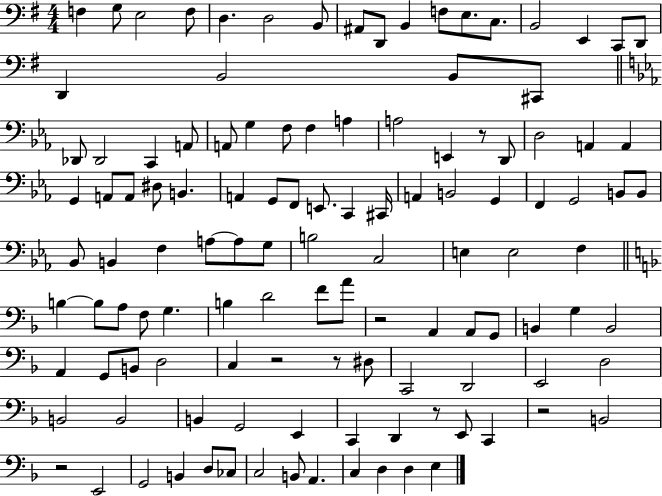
F3/q G3/e E3/h F3/e D3/q. D3/h B2/e A#2/e D2/e B2/q F3/e E3/e. C3/e. B2/h E2/q C2/e D2/e D2/q B2/h B2/e C#2/e Db2/e Db2/h C2/q A2/e A2/e G3/q F3/e F3/q A3/q A3/h E2/q R/e D2/e D3/h A2/q A2/q G2/q A2/e A2/e D#3/e B2/q. A2/q G2/e F2/e E2/e. C2/q C#2/s A2/q B2/h G2/q F2/q G2/h B2/e B2/e Bb2/e B2/q F3/q A3/e A3/e G3/e B3/h C3/h E3/q E3/h F3/q B3/q B3/e A3/e F3/e G3/q. B3/q D4/h F4/e A4/e R/h A2/q A2/e G2/e B2/q G3/q B2/h A2/q G2/e B2/e D3/h C3/q R/h R/e D#3/e C2/h D2/h E2/h D3/h B2/h B2/h B2/q G2/h E2/q C2/q D2/q R/e E2/e C2/q R/h B2/h R/h E2/h G2/h B2/q D3/e Cb3/e C3/h B2/e A2/q. C3/q D3/q D3/q E3/q